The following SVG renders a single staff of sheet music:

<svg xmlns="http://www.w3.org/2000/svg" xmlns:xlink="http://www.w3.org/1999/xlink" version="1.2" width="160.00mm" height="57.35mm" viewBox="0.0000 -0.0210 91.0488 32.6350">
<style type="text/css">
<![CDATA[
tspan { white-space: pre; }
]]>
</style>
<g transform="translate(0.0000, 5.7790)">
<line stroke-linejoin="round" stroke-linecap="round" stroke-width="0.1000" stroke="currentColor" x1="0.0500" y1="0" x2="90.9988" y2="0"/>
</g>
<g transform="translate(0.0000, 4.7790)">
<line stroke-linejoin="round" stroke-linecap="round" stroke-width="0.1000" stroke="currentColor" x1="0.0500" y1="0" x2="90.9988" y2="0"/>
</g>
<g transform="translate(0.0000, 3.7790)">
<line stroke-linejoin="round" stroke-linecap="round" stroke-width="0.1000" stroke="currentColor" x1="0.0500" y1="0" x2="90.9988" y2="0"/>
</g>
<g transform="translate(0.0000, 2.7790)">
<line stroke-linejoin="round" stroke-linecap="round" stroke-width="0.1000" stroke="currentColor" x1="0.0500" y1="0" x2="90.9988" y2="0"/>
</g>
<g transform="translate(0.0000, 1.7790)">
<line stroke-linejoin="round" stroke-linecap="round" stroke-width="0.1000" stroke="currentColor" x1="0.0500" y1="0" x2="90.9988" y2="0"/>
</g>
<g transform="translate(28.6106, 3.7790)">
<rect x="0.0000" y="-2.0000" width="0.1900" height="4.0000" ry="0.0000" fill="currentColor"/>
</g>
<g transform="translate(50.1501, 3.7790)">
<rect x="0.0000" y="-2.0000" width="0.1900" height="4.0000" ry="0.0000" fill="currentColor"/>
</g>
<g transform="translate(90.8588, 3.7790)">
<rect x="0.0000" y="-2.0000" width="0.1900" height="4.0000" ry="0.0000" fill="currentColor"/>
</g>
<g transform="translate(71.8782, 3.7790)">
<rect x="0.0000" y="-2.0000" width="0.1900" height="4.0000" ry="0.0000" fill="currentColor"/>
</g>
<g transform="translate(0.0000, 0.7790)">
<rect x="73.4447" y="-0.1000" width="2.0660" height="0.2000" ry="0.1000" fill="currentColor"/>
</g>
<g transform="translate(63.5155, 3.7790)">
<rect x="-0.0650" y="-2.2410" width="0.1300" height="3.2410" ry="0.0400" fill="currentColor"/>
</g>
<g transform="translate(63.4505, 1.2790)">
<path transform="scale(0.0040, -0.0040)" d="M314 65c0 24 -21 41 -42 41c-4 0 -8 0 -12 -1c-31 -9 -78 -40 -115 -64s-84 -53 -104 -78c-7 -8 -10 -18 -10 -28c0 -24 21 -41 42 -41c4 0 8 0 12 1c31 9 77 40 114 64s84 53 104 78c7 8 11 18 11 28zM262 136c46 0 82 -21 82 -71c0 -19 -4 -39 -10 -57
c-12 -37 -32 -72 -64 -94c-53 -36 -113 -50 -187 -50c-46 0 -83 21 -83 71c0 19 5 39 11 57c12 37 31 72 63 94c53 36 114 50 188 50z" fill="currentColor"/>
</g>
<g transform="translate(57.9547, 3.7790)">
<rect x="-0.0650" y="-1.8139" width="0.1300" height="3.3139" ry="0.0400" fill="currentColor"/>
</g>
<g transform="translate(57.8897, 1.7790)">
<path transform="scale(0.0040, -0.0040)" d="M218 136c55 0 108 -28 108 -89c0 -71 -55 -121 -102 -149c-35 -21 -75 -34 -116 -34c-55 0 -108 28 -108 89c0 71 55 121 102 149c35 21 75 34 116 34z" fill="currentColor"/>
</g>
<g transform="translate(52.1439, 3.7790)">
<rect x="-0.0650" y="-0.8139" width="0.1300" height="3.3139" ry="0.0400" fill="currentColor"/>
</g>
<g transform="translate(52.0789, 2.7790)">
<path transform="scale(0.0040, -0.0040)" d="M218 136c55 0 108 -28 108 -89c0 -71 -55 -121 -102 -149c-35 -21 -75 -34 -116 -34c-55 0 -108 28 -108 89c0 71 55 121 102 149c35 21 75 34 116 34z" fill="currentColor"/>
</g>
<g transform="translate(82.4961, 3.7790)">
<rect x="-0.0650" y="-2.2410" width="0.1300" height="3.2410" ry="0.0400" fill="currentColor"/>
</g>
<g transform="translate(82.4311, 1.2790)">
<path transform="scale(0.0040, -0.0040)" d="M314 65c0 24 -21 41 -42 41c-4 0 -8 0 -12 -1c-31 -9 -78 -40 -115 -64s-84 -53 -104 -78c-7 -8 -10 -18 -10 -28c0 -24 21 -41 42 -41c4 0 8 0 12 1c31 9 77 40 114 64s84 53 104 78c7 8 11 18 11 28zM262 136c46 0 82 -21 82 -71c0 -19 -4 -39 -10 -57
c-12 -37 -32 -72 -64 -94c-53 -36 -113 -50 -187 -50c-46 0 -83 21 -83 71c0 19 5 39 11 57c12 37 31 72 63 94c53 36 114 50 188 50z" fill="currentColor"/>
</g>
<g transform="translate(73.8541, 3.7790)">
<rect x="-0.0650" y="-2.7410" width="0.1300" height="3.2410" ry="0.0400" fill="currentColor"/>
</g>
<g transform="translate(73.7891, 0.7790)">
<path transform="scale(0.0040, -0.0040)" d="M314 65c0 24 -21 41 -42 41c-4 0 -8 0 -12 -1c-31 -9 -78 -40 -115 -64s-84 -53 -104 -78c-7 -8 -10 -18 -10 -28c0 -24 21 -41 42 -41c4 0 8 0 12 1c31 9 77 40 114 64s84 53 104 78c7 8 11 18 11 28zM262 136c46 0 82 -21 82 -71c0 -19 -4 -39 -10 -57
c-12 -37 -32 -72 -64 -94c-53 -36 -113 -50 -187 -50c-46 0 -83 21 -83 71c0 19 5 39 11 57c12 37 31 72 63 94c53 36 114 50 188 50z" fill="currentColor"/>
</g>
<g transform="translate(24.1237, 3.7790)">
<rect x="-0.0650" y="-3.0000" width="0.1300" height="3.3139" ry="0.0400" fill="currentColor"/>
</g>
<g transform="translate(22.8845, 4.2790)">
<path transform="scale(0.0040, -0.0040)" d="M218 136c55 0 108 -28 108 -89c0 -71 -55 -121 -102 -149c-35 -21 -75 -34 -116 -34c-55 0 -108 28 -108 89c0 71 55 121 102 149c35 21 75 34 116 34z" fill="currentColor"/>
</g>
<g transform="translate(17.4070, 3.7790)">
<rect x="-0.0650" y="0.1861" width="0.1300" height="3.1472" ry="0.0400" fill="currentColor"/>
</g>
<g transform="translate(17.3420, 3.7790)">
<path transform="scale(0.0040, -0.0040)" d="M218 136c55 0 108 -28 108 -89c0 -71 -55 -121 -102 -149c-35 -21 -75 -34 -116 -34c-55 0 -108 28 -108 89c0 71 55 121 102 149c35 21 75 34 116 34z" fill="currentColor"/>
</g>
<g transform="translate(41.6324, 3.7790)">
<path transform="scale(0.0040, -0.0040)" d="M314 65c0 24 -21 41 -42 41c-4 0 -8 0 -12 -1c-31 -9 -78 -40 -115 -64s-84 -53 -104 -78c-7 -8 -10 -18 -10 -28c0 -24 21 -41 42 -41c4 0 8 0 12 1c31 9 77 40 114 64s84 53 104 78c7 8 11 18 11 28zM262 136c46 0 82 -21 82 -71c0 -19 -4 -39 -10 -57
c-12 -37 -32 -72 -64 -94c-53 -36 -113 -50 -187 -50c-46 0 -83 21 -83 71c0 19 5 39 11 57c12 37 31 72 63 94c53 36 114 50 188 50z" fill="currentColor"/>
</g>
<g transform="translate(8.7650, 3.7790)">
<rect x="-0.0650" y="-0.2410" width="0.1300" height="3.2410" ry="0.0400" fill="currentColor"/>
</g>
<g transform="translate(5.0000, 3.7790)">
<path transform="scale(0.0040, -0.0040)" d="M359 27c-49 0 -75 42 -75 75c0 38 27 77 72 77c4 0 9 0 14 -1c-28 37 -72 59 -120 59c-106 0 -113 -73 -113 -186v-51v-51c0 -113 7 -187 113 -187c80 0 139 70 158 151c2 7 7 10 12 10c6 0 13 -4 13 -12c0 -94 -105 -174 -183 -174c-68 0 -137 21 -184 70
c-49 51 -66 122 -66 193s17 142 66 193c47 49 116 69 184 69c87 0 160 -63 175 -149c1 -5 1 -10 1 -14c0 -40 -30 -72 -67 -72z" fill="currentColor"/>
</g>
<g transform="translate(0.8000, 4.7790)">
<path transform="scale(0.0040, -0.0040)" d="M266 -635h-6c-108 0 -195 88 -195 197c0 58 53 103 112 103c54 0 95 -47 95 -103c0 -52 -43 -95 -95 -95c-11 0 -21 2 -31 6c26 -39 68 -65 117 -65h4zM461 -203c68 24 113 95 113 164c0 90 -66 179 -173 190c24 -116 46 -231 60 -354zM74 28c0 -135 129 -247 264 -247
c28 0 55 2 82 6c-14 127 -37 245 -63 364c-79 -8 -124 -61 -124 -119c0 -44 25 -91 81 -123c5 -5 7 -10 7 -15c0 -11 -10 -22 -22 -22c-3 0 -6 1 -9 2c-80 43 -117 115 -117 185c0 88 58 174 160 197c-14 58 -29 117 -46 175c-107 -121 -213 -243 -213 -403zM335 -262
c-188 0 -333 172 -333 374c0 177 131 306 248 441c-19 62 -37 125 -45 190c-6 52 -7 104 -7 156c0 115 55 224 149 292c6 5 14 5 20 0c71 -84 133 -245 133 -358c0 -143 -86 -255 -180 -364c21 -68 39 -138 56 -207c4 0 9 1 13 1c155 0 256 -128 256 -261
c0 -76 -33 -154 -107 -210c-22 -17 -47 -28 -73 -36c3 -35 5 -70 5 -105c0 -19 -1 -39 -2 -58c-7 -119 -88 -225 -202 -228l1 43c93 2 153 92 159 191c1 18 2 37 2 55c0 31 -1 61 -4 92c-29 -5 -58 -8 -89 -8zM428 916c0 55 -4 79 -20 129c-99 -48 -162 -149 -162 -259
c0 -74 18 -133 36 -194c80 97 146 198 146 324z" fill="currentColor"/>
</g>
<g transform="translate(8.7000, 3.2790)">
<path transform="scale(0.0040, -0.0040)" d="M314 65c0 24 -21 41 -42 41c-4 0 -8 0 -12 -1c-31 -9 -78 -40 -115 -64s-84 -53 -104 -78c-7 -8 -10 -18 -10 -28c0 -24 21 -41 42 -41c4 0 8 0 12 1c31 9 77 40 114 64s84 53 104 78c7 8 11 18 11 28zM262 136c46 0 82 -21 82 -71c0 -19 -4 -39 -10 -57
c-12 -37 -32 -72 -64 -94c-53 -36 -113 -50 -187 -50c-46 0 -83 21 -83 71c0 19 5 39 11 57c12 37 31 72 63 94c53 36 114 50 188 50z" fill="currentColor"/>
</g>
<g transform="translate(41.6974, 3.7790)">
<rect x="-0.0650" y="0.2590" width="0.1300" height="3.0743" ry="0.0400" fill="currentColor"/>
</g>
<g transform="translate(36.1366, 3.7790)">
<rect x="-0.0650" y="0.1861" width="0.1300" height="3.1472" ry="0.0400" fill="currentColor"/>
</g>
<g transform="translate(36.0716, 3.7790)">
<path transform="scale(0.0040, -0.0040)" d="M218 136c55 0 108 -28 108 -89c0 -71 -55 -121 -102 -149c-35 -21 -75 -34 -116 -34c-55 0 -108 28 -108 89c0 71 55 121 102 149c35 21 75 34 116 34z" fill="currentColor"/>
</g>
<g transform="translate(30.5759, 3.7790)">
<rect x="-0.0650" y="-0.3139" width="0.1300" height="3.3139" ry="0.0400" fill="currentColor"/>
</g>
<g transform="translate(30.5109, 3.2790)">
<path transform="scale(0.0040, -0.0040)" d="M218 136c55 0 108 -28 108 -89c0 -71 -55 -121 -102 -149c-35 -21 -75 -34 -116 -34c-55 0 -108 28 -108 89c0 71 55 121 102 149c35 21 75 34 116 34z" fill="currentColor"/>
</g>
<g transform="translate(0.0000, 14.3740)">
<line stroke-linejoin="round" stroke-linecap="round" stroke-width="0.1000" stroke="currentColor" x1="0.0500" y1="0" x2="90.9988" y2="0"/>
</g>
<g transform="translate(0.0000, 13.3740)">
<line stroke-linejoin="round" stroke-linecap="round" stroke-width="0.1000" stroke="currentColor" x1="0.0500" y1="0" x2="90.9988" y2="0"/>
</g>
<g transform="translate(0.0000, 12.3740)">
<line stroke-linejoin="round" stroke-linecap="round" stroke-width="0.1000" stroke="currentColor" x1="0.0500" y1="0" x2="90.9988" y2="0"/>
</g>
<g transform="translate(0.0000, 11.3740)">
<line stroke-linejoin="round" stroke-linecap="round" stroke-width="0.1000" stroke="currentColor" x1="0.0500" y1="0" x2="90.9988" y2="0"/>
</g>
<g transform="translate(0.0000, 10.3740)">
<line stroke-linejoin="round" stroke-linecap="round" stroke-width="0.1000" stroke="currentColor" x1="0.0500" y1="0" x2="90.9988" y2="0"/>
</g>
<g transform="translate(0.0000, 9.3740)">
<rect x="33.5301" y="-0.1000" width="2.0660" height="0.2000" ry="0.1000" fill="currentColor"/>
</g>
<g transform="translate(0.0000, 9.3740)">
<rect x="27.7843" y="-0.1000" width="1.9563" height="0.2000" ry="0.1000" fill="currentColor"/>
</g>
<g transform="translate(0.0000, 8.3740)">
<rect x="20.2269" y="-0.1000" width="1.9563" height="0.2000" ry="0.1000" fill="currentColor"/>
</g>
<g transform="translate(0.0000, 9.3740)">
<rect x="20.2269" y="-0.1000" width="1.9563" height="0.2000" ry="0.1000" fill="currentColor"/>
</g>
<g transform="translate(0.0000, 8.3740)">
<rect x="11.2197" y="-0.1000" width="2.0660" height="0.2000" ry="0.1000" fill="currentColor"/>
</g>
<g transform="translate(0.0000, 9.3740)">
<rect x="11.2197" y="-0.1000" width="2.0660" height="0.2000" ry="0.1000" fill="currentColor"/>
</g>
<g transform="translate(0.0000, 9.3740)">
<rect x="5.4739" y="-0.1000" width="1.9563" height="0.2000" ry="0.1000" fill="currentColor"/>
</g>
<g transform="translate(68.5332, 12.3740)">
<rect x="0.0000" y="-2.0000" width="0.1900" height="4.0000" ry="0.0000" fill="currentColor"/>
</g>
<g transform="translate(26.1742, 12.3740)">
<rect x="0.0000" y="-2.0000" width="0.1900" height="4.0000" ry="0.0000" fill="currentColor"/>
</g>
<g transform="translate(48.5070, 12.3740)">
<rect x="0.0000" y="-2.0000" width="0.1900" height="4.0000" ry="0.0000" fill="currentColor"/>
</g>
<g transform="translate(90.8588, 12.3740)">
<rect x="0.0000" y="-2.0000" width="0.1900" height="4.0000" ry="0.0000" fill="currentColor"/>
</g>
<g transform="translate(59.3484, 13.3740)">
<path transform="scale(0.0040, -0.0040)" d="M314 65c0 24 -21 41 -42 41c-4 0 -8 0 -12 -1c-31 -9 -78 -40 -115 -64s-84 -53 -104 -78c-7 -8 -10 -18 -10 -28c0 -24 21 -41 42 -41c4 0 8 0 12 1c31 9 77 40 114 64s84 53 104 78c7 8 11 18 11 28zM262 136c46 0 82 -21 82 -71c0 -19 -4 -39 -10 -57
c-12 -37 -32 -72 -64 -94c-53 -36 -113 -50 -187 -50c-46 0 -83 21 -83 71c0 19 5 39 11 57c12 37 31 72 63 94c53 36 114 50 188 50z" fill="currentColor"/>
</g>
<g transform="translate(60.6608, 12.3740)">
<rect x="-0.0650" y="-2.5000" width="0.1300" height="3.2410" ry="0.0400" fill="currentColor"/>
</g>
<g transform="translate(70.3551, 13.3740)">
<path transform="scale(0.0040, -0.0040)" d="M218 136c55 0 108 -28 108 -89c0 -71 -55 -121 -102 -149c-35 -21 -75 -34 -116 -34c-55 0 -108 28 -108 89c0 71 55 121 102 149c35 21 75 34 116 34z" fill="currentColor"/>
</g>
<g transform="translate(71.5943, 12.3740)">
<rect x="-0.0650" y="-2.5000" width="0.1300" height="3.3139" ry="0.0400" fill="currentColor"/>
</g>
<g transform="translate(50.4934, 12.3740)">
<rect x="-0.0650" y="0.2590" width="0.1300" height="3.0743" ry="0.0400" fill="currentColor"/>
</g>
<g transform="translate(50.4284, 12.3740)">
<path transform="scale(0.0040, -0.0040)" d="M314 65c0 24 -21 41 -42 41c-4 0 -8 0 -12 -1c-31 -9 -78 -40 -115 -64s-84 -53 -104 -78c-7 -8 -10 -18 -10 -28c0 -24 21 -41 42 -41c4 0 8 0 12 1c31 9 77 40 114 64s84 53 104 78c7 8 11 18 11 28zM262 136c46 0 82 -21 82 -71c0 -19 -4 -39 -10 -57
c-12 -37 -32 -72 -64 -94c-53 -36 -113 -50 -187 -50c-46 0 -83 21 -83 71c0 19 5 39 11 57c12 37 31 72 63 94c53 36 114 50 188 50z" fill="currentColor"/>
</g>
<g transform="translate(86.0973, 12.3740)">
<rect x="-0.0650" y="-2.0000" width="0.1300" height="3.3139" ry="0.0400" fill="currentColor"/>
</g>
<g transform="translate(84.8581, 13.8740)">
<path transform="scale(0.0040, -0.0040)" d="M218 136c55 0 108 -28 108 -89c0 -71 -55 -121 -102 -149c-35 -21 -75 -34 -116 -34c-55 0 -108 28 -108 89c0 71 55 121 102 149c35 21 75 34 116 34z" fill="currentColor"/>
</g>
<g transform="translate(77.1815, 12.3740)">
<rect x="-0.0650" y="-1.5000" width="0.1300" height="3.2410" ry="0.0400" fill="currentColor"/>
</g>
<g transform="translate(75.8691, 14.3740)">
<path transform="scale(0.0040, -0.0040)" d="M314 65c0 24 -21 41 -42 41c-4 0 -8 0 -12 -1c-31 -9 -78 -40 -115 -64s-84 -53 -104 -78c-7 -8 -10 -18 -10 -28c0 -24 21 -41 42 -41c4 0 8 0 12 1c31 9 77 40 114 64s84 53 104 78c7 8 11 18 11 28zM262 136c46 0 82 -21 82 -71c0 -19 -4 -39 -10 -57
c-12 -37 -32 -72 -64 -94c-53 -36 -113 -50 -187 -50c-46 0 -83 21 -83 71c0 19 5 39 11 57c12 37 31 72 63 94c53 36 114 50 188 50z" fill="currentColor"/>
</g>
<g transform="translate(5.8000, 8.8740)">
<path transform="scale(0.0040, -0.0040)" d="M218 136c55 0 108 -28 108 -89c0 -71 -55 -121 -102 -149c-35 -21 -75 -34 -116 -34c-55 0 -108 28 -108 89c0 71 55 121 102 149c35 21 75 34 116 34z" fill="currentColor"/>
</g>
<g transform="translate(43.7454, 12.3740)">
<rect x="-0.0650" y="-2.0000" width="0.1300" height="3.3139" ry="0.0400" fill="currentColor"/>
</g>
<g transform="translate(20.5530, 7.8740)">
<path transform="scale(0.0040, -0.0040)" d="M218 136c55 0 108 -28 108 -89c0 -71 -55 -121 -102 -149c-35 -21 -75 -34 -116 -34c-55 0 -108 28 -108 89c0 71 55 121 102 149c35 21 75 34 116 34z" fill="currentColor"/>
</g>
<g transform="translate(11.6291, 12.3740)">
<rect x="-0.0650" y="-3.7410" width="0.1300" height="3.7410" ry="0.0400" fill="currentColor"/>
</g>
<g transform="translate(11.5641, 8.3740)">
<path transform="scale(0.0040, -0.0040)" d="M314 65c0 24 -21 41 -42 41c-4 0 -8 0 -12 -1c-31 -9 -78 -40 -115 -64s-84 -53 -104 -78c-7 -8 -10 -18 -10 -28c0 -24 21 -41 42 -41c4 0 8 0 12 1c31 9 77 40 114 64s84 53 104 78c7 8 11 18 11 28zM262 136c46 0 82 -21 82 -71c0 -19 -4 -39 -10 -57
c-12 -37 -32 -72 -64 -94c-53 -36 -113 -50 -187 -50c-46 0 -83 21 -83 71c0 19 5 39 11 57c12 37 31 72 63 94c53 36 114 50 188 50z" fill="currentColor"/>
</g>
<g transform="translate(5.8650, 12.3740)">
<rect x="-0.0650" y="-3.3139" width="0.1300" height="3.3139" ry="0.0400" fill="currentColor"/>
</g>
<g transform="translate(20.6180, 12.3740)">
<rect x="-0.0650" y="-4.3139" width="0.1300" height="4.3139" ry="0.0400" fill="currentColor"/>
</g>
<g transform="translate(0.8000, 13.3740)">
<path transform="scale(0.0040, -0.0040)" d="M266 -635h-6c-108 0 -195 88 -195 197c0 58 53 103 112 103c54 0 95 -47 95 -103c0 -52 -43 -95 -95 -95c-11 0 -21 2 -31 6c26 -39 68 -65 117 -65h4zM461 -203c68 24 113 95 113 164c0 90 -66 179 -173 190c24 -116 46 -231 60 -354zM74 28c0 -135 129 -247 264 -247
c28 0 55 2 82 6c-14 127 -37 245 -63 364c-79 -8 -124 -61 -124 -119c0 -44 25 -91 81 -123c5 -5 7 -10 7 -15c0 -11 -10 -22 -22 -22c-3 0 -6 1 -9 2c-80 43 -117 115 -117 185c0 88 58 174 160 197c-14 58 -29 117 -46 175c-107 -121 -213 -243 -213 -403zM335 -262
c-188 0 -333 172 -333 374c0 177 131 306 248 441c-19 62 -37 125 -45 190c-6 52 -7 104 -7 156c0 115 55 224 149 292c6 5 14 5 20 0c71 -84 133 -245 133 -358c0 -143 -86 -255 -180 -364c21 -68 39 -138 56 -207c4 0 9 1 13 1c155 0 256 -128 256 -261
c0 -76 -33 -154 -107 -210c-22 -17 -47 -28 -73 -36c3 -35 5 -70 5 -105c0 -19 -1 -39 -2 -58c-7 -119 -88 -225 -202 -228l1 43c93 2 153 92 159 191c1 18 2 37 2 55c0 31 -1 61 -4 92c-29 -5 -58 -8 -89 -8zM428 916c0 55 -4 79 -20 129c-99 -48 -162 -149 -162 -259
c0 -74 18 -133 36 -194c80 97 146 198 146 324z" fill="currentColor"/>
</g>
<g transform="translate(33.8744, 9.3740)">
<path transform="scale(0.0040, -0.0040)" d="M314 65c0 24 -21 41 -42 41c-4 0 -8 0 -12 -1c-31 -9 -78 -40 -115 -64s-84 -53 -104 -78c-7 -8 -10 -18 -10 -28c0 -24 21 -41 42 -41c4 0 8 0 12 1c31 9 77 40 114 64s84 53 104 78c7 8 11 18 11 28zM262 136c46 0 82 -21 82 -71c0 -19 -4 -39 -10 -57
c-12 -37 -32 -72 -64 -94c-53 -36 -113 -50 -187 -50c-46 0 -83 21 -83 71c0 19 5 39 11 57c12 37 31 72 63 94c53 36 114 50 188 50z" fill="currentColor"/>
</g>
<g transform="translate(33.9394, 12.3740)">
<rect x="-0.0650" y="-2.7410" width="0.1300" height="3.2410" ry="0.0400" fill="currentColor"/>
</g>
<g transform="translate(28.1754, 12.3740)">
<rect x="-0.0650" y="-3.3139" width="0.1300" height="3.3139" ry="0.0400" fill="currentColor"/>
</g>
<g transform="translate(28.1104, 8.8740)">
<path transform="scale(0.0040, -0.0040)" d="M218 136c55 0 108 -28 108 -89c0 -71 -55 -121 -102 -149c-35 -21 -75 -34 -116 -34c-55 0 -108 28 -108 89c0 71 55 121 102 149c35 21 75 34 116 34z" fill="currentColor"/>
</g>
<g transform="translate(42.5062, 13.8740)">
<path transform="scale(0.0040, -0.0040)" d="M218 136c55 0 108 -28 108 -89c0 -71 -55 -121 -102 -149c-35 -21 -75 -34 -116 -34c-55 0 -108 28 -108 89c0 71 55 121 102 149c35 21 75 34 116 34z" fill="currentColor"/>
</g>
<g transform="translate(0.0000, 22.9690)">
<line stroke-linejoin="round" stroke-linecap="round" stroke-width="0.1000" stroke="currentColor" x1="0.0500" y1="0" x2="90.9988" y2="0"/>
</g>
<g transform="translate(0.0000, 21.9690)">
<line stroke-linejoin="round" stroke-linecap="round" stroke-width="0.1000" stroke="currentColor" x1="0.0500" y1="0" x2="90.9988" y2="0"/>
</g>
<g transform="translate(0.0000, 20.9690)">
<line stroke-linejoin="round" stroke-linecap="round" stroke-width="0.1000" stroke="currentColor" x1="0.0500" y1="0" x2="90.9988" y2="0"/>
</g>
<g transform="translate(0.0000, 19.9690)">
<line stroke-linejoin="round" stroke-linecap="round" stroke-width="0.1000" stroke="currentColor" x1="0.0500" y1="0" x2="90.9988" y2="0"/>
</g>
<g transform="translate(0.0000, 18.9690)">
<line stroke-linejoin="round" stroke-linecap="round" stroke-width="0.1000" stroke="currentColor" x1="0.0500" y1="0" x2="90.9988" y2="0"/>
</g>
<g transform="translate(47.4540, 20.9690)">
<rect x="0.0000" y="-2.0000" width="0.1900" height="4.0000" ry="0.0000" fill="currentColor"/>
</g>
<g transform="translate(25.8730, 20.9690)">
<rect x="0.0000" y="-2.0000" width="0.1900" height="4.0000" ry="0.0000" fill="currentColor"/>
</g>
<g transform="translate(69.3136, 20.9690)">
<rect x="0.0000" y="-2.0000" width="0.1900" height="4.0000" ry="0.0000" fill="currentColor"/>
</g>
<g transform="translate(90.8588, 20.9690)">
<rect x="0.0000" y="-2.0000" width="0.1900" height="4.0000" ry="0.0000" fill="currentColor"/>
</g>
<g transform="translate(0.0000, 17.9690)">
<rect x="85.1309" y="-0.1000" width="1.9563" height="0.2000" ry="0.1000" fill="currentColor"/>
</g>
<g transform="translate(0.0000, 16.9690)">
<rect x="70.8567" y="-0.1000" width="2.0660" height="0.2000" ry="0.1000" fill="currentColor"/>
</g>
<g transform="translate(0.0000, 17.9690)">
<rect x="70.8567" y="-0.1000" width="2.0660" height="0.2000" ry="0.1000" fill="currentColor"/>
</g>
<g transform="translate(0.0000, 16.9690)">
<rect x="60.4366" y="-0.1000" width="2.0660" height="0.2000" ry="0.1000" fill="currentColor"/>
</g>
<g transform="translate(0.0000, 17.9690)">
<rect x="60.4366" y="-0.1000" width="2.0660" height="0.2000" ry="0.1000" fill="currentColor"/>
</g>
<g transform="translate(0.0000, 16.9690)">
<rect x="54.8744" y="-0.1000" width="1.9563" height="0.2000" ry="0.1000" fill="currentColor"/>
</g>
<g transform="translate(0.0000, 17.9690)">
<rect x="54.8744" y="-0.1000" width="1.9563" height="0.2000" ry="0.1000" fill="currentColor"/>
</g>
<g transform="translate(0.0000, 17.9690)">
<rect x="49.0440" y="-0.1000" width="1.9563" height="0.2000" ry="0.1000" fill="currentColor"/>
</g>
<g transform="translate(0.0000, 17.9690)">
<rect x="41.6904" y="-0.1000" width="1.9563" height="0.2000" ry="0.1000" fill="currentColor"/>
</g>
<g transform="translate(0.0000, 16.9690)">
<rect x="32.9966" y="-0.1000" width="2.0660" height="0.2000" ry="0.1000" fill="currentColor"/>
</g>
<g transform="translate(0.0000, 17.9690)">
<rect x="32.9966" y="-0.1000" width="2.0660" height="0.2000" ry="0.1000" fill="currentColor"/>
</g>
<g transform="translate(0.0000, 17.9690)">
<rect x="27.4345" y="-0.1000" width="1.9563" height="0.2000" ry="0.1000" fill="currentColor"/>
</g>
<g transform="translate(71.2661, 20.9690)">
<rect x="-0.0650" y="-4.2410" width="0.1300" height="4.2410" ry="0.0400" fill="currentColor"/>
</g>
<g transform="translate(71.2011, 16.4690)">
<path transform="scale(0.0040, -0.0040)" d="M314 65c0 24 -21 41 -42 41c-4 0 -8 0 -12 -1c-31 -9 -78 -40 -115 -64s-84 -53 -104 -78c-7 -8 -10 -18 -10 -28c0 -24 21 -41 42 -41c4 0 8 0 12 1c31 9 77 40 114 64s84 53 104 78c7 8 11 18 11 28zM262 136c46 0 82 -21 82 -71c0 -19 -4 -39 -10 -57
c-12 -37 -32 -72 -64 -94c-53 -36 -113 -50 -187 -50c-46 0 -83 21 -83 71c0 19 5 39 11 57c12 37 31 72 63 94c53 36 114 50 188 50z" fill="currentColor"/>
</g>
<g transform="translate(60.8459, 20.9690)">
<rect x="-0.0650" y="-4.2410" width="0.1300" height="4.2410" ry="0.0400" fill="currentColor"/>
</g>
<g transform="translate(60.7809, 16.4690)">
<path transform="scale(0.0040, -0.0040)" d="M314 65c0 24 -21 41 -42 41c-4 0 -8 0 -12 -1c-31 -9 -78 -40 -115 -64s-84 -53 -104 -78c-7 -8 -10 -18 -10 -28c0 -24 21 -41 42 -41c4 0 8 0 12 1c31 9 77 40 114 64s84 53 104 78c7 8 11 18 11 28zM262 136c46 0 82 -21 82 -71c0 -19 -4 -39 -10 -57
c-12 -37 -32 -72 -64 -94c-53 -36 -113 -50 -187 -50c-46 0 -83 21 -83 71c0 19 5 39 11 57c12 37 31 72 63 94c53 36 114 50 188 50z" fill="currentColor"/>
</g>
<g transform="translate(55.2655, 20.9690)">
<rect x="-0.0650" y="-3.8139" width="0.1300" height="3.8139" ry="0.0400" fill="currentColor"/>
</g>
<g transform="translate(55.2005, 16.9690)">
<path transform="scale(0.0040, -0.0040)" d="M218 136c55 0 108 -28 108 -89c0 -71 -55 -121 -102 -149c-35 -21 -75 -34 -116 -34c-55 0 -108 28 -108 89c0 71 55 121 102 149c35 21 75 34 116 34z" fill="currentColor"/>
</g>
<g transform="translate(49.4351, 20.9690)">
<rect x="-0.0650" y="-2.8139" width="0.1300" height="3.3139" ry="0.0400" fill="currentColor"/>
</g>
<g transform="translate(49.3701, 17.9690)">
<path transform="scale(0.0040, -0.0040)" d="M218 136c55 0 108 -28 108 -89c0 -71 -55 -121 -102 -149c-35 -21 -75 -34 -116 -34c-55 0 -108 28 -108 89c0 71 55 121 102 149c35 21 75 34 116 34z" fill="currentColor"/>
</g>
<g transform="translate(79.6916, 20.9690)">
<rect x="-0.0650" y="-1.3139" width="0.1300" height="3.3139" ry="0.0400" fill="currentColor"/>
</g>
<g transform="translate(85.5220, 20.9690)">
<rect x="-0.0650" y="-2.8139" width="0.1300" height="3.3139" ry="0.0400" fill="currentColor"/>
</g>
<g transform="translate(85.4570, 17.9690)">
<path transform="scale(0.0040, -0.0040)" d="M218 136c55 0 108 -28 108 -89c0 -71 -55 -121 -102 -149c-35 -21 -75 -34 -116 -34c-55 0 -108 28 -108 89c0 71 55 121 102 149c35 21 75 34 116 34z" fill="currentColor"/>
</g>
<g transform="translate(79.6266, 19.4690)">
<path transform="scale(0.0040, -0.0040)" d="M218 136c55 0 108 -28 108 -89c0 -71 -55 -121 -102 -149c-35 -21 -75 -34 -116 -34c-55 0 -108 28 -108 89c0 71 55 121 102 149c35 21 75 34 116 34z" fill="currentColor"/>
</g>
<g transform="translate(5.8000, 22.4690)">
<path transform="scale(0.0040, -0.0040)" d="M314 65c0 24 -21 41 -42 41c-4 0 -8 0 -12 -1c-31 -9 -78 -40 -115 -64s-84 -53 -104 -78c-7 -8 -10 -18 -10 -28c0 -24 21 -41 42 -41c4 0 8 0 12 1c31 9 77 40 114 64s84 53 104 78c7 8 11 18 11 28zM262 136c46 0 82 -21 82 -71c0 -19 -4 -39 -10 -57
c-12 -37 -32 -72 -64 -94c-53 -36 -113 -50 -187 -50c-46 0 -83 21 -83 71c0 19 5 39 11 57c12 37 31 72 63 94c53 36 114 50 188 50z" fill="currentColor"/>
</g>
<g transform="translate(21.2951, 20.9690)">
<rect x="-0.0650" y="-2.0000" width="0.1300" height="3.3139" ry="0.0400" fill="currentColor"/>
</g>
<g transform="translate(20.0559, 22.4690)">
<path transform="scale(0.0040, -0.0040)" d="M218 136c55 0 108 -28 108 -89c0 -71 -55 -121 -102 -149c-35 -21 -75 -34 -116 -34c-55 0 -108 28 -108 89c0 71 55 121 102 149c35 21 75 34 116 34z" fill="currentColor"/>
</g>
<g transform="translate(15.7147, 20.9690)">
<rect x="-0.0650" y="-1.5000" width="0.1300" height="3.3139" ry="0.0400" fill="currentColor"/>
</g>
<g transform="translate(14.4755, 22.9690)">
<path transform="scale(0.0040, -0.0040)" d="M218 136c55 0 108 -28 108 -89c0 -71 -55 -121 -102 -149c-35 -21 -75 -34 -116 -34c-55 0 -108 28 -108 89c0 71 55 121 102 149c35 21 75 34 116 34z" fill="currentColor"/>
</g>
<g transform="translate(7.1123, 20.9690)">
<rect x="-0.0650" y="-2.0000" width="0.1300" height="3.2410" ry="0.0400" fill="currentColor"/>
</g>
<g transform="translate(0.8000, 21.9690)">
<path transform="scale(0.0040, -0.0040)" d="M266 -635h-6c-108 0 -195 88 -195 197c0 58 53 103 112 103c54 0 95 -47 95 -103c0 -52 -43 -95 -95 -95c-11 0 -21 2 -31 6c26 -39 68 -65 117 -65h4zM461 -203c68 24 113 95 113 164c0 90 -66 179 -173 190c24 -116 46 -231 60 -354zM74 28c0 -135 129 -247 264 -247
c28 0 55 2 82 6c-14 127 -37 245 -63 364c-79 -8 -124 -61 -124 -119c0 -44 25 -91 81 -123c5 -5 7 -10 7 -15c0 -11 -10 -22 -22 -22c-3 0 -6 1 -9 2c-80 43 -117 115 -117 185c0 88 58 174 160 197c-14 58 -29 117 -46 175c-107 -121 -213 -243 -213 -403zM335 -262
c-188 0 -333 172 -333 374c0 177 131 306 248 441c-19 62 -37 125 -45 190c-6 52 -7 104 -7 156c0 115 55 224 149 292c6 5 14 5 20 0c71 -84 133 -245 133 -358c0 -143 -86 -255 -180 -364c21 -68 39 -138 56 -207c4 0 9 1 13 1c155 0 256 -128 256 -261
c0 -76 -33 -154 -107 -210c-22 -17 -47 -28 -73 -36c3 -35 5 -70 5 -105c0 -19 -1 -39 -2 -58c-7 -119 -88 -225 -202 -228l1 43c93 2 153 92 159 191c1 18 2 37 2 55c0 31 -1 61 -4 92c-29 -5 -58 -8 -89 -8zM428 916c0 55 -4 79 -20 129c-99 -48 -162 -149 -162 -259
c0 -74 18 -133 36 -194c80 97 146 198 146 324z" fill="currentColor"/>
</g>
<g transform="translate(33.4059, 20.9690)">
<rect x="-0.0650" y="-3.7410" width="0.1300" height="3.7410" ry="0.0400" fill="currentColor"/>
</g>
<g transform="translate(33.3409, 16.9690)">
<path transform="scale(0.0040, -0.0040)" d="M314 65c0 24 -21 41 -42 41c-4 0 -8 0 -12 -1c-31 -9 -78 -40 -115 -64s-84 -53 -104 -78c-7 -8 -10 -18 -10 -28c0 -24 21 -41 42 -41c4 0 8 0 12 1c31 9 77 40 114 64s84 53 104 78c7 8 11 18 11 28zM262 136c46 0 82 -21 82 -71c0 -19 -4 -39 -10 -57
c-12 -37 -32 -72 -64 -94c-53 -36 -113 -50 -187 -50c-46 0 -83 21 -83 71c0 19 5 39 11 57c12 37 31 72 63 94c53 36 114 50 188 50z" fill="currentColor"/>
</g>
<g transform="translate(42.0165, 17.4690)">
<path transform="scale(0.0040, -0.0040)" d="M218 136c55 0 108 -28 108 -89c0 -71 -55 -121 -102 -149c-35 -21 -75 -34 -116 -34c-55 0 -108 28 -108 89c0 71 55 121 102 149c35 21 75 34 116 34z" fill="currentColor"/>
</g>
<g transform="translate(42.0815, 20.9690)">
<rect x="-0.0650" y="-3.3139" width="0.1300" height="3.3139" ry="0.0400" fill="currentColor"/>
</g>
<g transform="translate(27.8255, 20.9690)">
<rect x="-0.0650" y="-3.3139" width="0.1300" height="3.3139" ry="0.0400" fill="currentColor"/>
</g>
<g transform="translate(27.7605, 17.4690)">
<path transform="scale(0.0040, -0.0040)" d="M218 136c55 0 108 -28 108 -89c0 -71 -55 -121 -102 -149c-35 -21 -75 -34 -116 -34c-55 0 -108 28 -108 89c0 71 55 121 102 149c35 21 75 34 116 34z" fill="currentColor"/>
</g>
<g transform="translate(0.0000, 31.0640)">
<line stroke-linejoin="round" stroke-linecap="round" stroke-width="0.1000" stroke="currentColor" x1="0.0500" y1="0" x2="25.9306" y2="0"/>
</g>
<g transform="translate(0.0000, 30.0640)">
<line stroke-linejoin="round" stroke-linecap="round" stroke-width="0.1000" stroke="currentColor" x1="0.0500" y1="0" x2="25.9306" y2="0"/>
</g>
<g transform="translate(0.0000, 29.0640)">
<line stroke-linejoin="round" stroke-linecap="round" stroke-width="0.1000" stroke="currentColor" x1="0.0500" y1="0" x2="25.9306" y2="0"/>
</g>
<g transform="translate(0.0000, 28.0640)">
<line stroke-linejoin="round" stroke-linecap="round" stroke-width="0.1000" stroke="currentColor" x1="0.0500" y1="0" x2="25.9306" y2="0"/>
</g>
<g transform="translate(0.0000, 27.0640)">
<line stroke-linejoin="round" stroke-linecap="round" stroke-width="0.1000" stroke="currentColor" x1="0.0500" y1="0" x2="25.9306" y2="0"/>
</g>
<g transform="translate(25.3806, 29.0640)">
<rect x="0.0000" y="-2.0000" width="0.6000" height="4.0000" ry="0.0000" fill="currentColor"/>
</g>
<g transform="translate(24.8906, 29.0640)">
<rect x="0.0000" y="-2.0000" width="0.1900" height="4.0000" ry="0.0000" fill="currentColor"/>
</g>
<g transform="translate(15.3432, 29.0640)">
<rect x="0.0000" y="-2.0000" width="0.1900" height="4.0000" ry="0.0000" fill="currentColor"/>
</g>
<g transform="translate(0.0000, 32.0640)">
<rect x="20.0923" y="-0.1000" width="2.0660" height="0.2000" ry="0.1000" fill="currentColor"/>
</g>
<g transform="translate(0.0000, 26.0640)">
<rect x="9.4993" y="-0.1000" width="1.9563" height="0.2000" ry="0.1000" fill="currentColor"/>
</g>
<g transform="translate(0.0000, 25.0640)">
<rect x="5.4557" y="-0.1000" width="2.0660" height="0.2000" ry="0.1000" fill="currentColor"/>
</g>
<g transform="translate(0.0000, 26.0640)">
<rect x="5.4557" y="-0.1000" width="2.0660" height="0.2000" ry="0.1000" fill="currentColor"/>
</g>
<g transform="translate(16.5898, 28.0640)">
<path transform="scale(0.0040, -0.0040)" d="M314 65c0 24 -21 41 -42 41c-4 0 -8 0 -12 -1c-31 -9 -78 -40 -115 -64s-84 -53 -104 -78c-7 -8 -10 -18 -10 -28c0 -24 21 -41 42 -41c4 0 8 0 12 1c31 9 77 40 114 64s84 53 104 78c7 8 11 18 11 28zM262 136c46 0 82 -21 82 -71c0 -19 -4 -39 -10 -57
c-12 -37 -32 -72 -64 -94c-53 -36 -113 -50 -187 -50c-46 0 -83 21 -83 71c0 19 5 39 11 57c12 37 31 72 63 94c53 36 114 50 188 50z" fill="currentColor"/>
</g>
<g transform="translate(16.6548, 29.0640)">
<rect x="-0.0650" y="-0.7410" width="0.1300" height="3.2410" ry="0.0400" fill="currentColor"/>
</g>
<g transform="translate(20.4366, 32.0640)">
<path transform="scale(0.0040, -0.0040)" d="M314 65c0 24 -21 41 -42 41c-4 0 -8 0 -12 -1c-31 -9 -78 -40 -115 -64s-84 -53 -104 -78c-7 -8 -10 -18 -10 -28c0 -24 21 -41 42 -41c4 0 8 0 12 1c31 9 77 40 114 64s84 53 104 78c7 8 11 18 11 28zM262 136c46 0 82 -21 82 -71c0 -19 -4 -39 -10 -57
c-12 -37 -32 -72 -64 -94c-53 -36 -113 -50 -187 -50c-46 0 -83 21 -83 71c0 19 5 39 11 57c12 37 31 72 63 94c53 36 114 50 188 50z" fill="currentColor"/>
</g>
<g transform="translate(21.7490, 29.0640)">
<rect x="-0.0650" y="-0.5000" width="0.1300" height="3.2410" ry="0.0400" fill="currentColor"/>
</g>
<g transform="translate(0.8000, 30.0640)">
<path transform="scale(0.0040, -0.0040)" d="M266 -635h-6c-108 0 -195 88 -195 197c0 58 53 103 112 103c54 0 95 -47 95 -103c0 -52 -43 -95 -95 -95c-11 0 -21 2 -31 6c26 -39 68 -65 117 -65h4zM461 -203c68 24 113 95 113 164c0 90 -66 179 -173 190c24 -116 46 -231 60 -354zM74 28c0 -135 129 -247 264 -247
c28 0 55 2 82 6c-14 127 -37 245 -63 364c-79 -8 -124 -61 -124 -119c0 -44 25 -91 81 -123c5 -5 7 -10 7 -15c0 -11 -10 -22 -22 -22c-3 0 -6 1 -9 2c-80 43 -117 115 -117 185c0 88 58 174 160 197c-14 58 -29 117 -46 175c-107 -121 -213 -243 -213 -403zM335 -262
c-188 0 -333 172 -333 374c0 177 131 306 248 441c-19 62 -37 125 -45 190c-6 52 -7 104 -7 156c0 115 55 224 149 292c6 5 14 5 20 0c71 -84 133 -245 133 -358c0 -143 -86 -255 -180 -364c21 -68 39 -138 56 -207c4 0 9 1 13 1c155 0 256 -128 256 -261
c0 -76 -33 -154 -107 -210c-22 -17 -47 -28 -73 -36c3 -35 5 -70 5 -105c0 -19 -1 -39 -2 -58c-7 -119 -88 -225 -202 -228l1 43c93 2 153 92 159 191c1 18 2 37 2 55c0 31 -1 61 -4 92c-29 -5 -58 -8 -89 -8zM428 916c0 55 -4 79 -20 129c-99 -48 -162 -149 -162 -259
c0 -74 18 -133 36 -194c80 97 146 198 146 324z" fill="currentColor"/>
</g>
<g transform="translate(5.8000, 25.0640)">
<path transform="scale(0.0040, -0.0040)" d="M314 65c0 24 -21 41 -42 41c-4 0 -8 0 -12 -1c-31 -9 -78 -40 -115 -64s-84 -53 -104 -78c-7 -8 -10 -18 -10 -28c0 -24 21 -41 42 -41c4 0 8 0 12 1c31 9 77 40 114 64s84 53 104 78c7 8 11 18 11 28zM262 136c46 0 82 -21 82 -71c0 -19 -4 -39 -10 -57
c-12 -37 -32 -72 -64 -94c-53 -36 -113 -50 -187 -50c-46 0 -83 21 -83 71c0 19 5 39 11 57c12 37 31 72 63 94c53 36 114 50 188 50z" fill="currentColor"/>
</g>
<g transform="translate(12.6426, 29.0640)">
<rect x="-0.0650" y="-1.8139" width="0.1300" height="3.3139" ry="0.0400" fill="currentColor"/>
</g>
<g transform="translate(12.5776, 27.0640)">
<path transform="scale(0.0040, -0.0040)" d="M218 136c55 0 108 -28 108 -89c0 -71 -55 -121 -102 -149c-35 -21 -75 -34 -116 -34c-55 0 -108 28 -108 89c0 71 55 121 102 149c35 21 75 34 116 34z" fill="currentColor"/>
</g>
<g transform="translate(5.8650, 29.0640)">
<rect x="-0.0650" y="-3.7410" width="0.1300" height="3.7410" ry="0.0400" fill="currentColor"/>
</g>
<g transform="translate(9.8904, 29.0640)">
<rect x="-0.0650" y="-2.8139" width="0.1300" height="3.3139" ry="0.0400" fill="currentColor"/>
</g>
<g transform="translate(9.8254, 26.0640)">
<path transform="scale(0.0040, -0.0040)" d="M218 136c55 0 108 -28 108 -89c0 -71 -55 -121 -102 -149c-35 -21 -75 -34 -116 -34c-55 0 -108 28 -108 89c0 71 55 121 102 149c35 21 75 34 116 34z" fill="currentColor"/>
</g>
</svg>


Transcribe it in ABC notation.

X:1
T:
M:C
L:1/8
K:C
c4 B2 A2 | c2 B2 B4 | d2 f2 g4 | a4 g4 |
b2 c'4 d'2 | b2 a4 F2 | B4 G4 | G2 E4 F2 |
F4 E2 F2 | b2 c'4 b2 | a2 c'2 d'4 | d'4 e2 a2 |
c'4 a2 f2 | d4 C4 |]